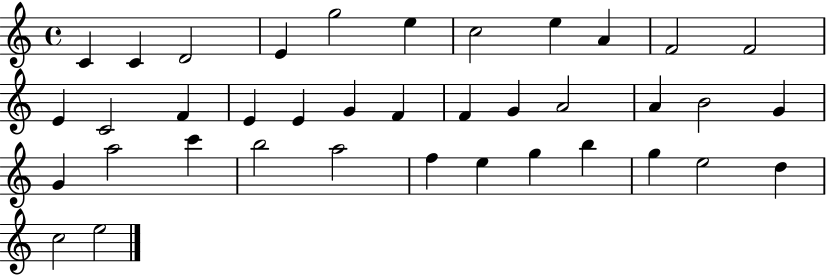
C4/q C4/q D4/h E4/q G5/h E5/q C5/h E5/q A4/q F4/h F4/h E4/q C4/h F4/q E4/q E4/q G4/q F4/q F4/q G4/q A4/h A4/q B4/h G4/q G4/q A5/h C6/q B5/h A5/h F5/q E5/q G5/q B5/q G5/q E5/h D5/q C5/h E5/h